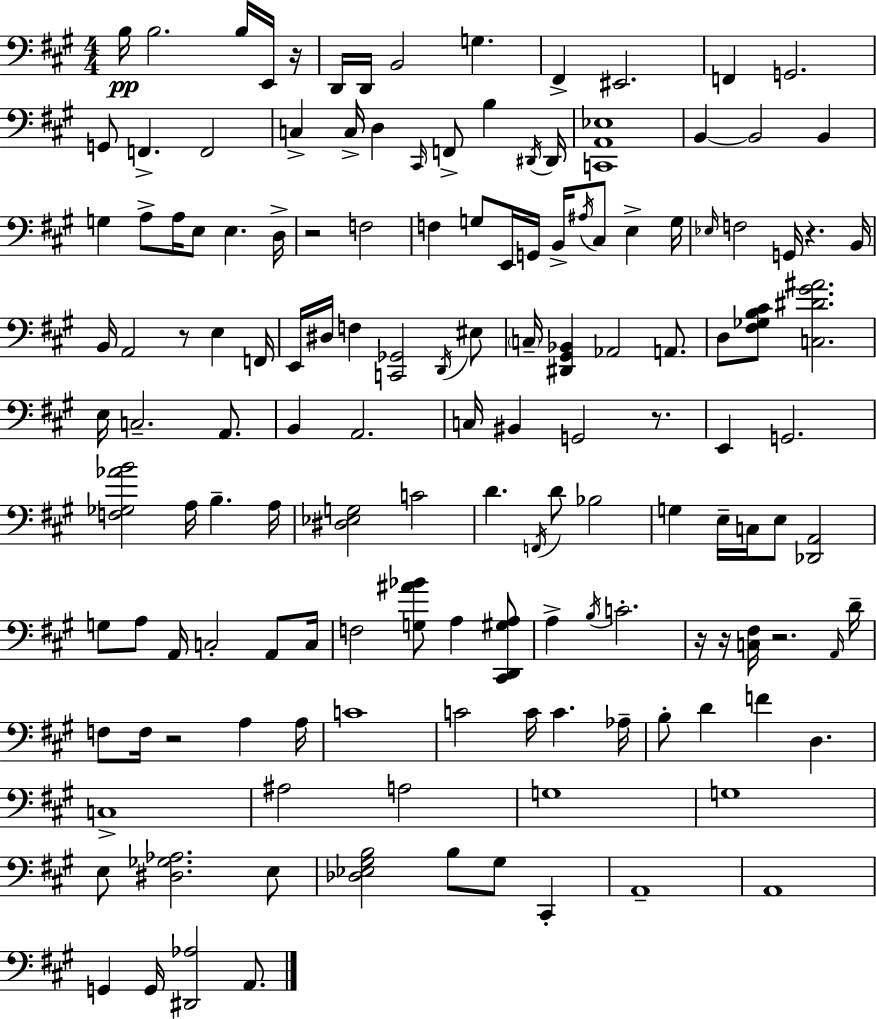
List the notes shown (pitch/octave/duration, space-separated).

B3/s B3/h. B3/s E2/s R/s D2/s D2/s B2/h G3/q. F#2/q E#2/h. F2/q G2/h. G2/e F2/q. F2/h C3/q C3/s D3/q {C#2/s} F2/e B3/q {D#2/s} D#2/s [C2,A2,Eb3]/w B2/q B2/h B2/q G3/q A3/e A3/s E3/e E3/q. D3/s R/h F3/h F3/q G3/e E2/s G2/s B2/s {A#3/s} C#3/e E3/q G3/s {Eb3/s} F3/h G2/s R/q. B2/s B2/s A2/h R/e E3/q F2/s E2/s D#3/s F3/q [C2,Gb2]/h {D2/s} E#3/e C3/s [D#2,G#2,Bb2]/q Ab2/h A2/e. D3/e [F#3,Gb3,B3,C#4]/e [C3,D#4,G#4,A#4]/h. E3/s C3/h. A2/e. B2/q A2/h. C3/s B#2/q G2/h R/e. E2/q G2/h. [F3,Gb3,Ab4,B4]/h A3/s B3/q. A3/s [D#3,Eb3,G3]/h C4/h D4/q. {F2/s} D4/e Bb3/h G3/q E3/s C3/s E3/e [Db2,A2]/h G3/e A3/e A2/s C3/h A2/e C3/s F3/h [G3,A#4,Bb4]/e A3/q [C#2,D2,G#3,A3]/e A3/q {B3/s} C4/h. R/s R/s [C3,F#3]/s R/h. {A2/s} D4/s F3/e F3/s R/h A3/q A3/s C4/w C4/h C4/s C4/q. Ab3/s B3/e D4/q F4/q D3/q. C3/w A#3/h A3/h G3/w G3/w E3/e [D#3,Gb3,Ab3]/h. E3/e [Db3,Eb3,G#3,B3]/h B3/e G#3/e C#2/q A2/w A2/w G2/q G2/s [D#2,Ab3]/h A2/e.